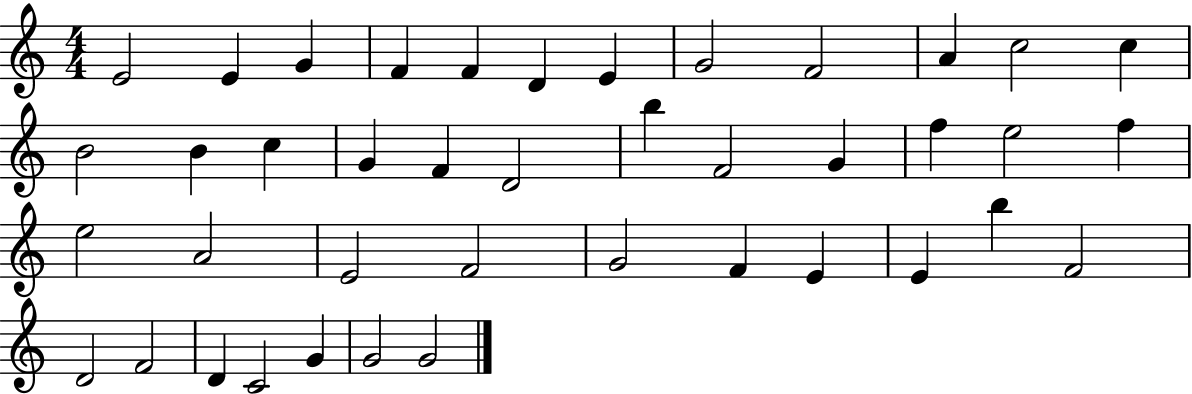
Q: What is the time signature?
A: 4/4